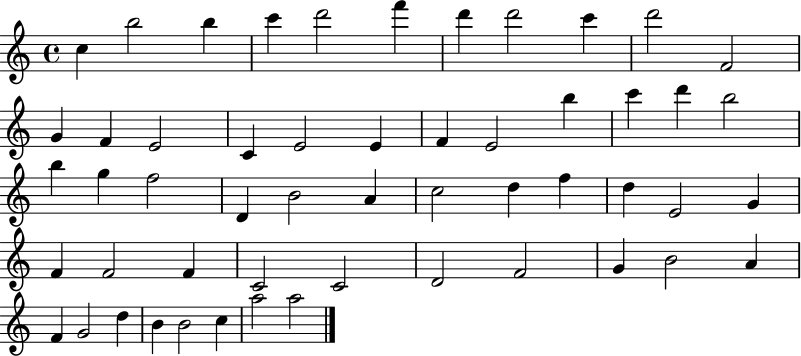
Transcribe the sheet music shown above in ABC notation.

X:1
T:
M:C
L:1/8
K:C
c2 b4 b2 | c'2 d'4 f'2 | d'2 d'4 c'2 | d'4 F4 |
G2 F2 E4 | C2 E4 E2 | F2 E4 b2 | c'2 d'2 b4 |
b2 g2 f4 | D2 B4 A2 | c4 d2 f2 | d2 E4 G2 |
F2 F4 F2 | C4 C4 | D4 F4 | G2 B4 A2 |
F2 G4 d2 | B2 B4 c2 | a4 a4 |]